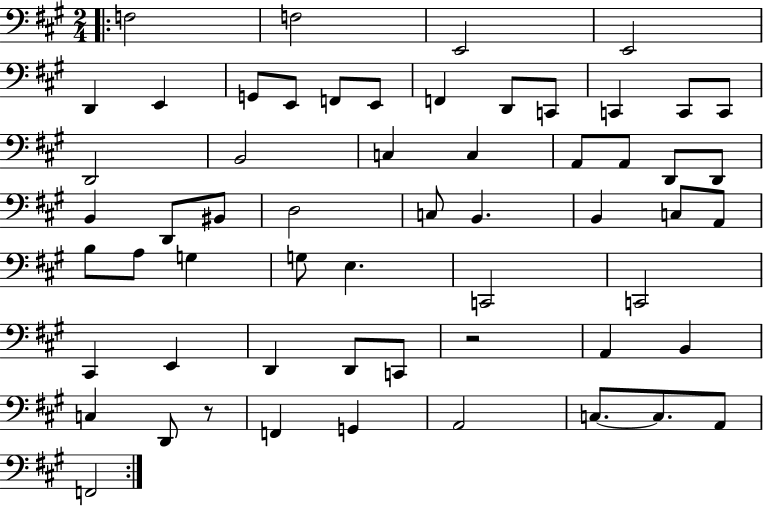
X:1
T:
M:2/4
L:1/8
K:A clef=bass
|: =F,4 | =F,4 | E,,4 | E,,4 |
D,,2 E,,2 | =G,, E,, =F,, E,, | =F,,2 D,, =C,, | =C,,2 =C,, =C,, |
D,,4 | B,,4 | =C,2 =C,2 | A,, A,, D,, D,, |
B,,2 D,, ^B,, | D,4 | =C, B,,3 | B,,2 =C, A,, |
B, A, =G,2 | =G, E,3 | =C,,4 | =C,,4 |
C,,2 E,,2 | D,,2 D,, =C,, | z4 | A,,2 B,,2 |
=C,2 D,, z | =F,,2 =G,,2 | A,,4 | =C,3/2- =C,3/2 A,, |
=F,,4 :|